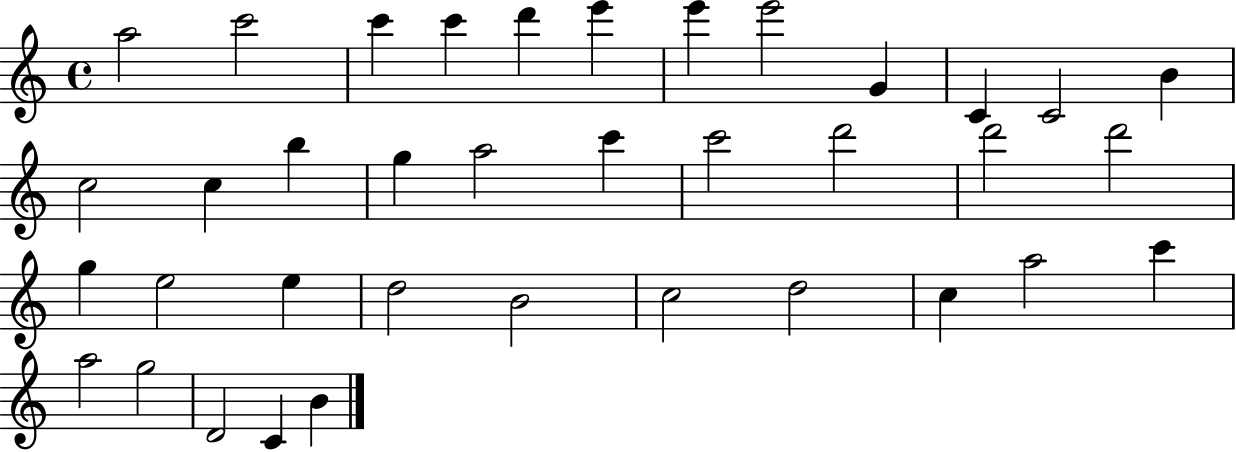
{
  \clef treble
  \time 4/4
  \defaultTimeSignature
  \key c \major
  a''2 c'''2 | c'''4 c'''4 d'''4 e'''4 | e'''4 e'''2 g'4 | c'4 c'2 b'4 | \break c''2 c''4 b''4 | g''4 a''2 c'''4 | c'''2 d'''2 | d'''2 d'''2 | \break g''4 e''2 e''4 | d''2 b'2 | c''2 d''2 | c''4 a''2 c'''4 | \break a''2 g''2 | d'2 c'4 b'4 | \bar "|."
}